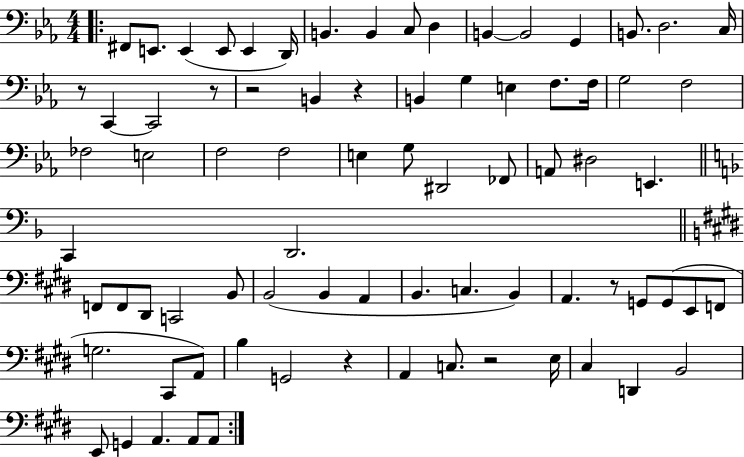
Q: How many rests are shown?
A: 7